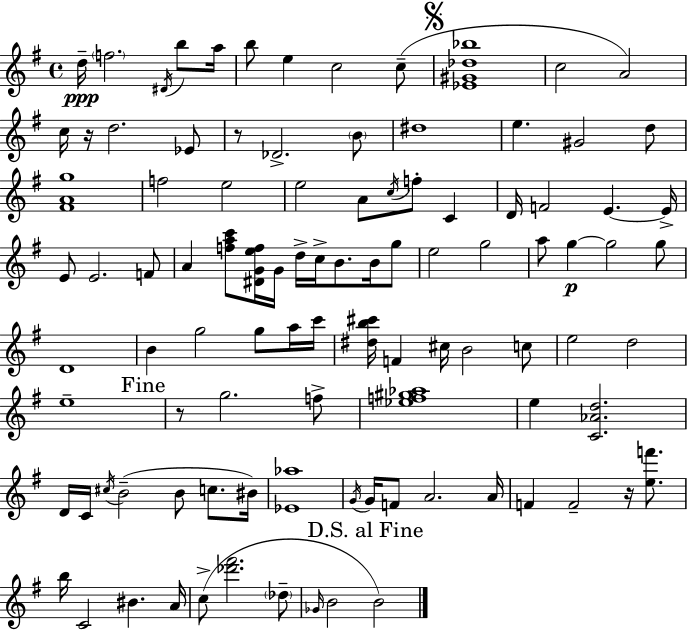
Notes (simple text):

D5/s F5/h. {D#4/s} B5/e A5/s B5/e E5/q C5/h C5/e [Eb4,G#4,Db5,Bb5]/w C5/h A4/h C5/s R/s D5/h. Eb4/e R/e Db4/h. B4/e D#5/w E5/q. G#4/h D5/e [F#4,A4,G5]/w F5/h E5/h E5/h A4/e {C5/s} F5/e C4/q D4/s F4/h E4/q. E4/s E4/e E4/h. F4/e A4/q [F5,A5,C6]/e [D#4,G4,E5,F5]/s G4/s D5/s C5/s B4/e. B4/s G5/e E5/h G5/h A5/e G5/q G5/h G5/e D4/w B4/q G5/h G5/e A5/s C6/s [D#5,B5,C#6]/s F4/q C#5/s B4/h C5/e E5/h D5/h E5/w R/e G5/h. F5/e [Eb5,F5,G#5,Ab5]/w E5/q [C4,Ab4,D5]/h. D4/s C4/s {C#5/s} B4/h B4/e C5/e. B#4/s [Eb4,Ab5]/w {G4/s} G4/s F4/e A4/h. A4/s F4/q F4/h R/s [E5,F6]/e. B5/s C4/h B#4/q. A4/s C5/e [Db6,F#6]/h. Db5/e {Gb4/s} B4/h B4/h